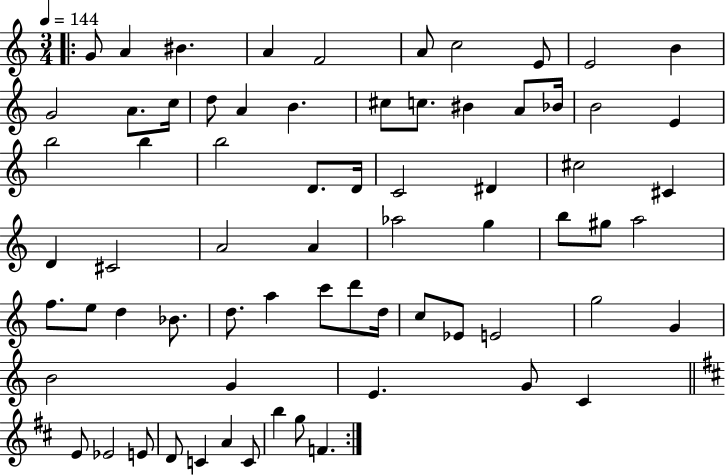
{
  \clef treble
  \numericTimeSignature
  \time 3/4
  \key c \major
  \tempo 4 = 144
  \repeat volta 2 { \bar ".|:" g'8 a'4 bis'4. | a'4 f'2 | a'8 c''2 e'8 | e'2 b'4 | \break g'2 a'8. c''16 | d''8 a'4 b'4. | cis''8 c''8. bis'4 a'8 bes'16 | b'2 e'4 | \break b''2 b''4 | b''2 d'8. d'16 | c'2 dis'4 | cis''2 cis'4 | \break d'4 cis'2 | a'2 a'4 | aes''2 g''4 | b''8 gis''8 a''2 | \break f''8. e''8 d''4 bes'8. | d''8. a''4 c'''8 d'''8 d''16 | c''8 ees'8 e'2 | g''2 g'4 | \break b'2 g'4 | e'4. g'8 c'4 | \bar "||" \break \key d \major e'8 ees'2 e'8 | d'8 c'4 a'4 c'8 | b''4 g''8 f'4. | }
}